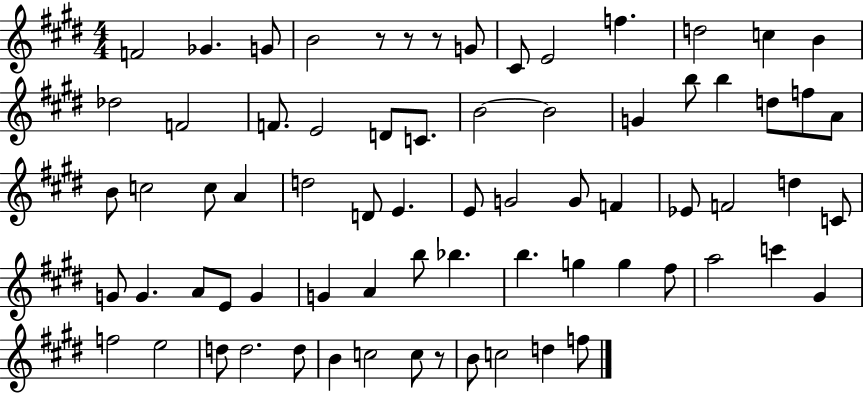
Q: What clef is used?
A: treble